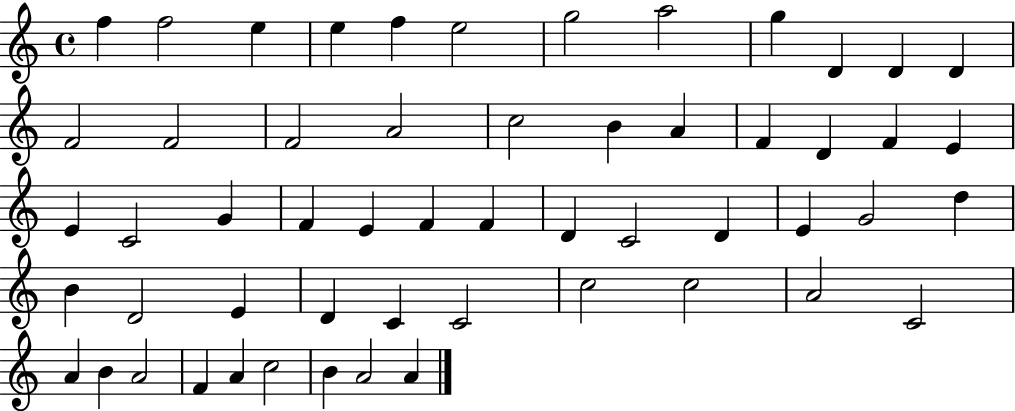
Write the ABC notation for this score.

X:1
T:
M:C
L:1/8
K:C
f2 f4 e2 | e2 f2 e4 | g4 a4 | g2 D2 D2 D2 |
F4 F4 | F4 A4 | c4 B2 A2 | F2 D2 F2 E2 |
E2 C4 G2 | F2 E2 F2 F2 | D2 C4 D2 | E2 G4 d2 |
B2 D4 E2 | D2 C2 C4 | c4 c4 | A4 C4 |
A2 B2 A4 | F2 A2 c4 | B2 A4 A2 |]